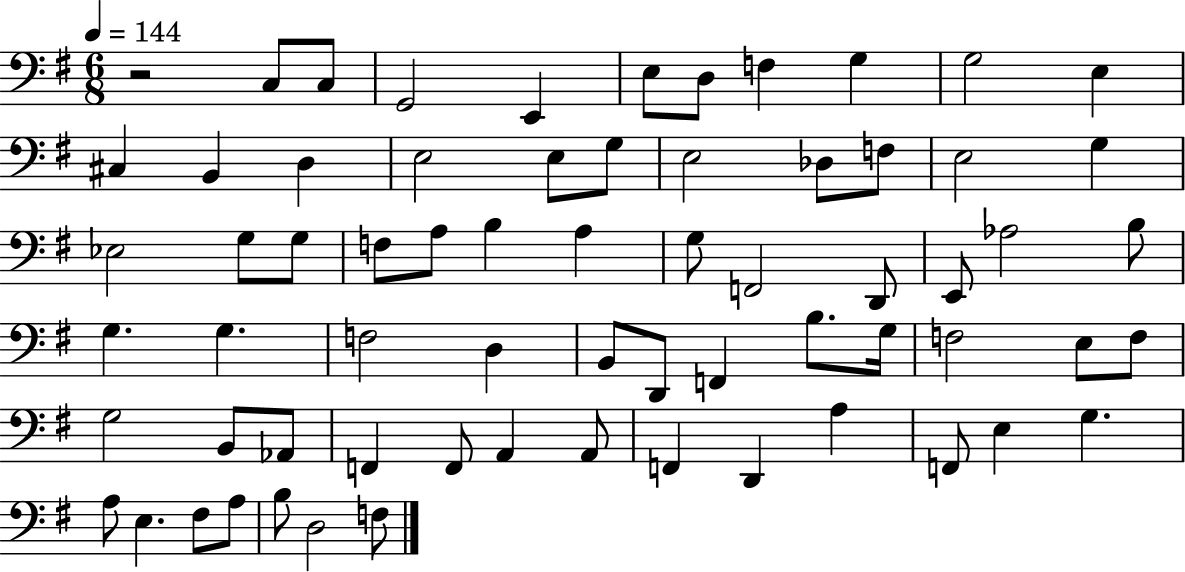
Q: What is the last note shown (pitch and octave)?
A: F3